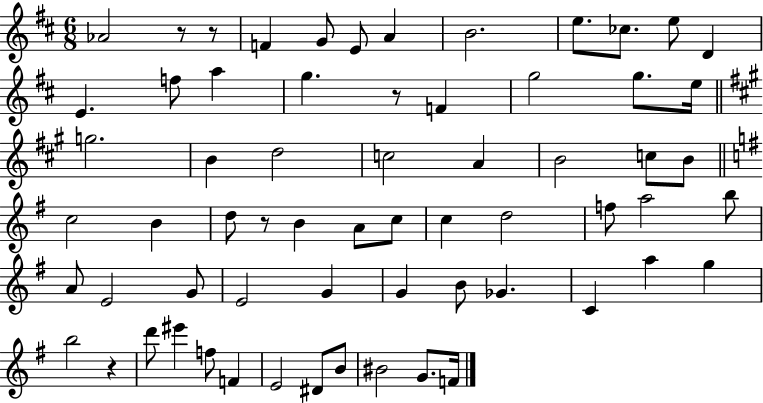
Ab4/h R/e R/e F4/q G4/e E4/e A4/q B4/h. E5/e. Cb5/e. E5/e D4/q E4/q. F5/e A5/q G5/q. R/e F4/q G5/h G5/e. E5/s G5/h. B4/q D5/h C5/h A4/q B4/h C5/e B4/e C5/h B4/q D5/e R/e B4/q A4/e C5/e C5/q D5/h F5/e A5/h B5/e A4/e E4/h G4/e E4/h G4/q G4/q B4/e Gb4/q. C4/q A5/q G5/q B5/h R/q D6/e E#6/q F5/e F4/q E4/h D#4/e B4/e B#4/h G4/e. F4/s